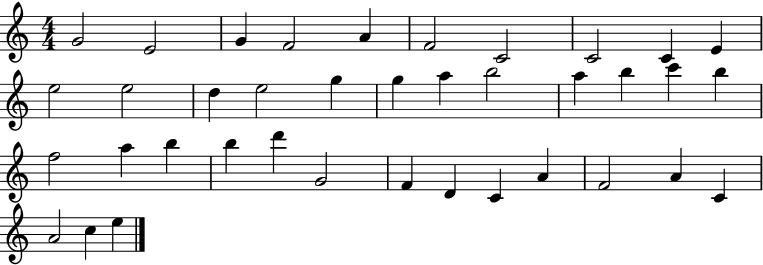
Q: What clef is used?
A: treble